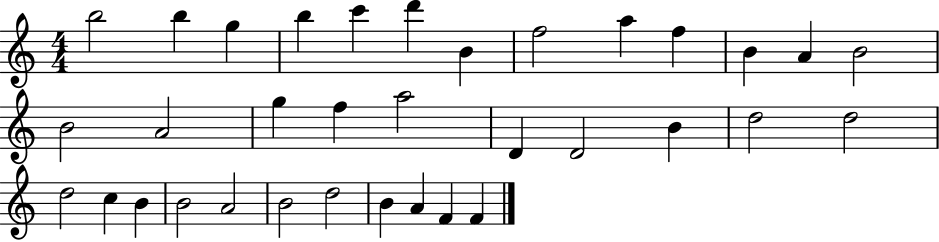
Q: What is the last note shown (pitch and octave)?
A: F4